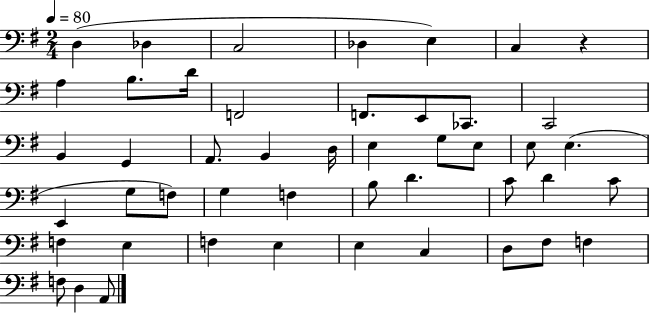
{
  \clef bass
  \numericTimeSignature
  \time 2/4
  \key g \major
  \tempo 4 = 80
  d4( des4 | c2 | des4 e4) | c4 r4 | \break a4 b8. d'16 | f,2 | f,8. e,8 ces,8. | c,2 | \break b,4 g,4 | a,8. b,4 d16 | e4 g8 e8 | e8 e4.( | \break e,4 g8 f8) | g4 f4 | b8 d'4. | c'8 d'4 c'8 | \break f4 e4 | f4 e4 | e4 c4 | d8 fis8 f4 | \break f8 d4 a,8 | \bar "|."
}